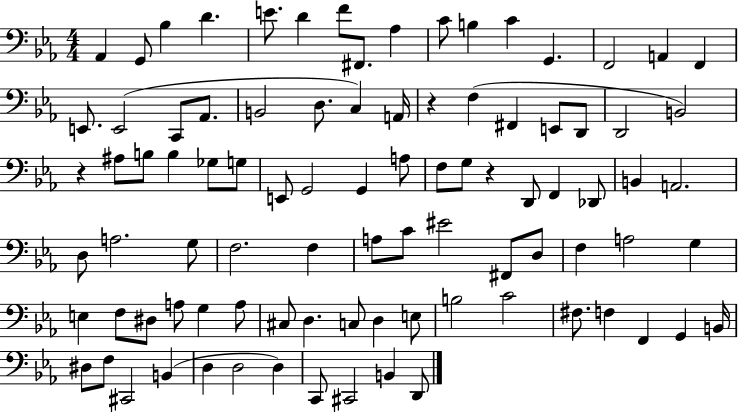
{
  \clef bass
  \numericTimeSignature
  \time 4/4
  \key ees \major
  aes,4 g,8 bes4 d'4. | e'8. d'4 f'8 fis,8. aes4 | c'8 b4 c'4 g,4. | f,2 a,4 f,4 | \break e,8. e,2( c,8 aes,8. | b,2 d8. c4) a,16 | r4 f4( fis,4 e,8 d,8 | d,2 b,2) | \break r4 ais8 b8 b4 ges8 g8 | e,8 g,2 g,4 a8 | f8 g8 r4 d,8 f,4 des,8 | b,4 a,2. | \break d8 a2. g8 | f2. f4 | a8 c'8 eis'2 fis,8 d8 | f4 a2 g4 | \break e4 f8 dis8 a8 g4 a8 | cis8 d4. c8 d4 e8 | b2 c'2 | fis8. f4 f,4 g,4 b,16 | \break dis8 f8 cis,2 b,4( | d4 d2 d4) | c,8 cis,2 b,4 d,8 | \bar "|."
}